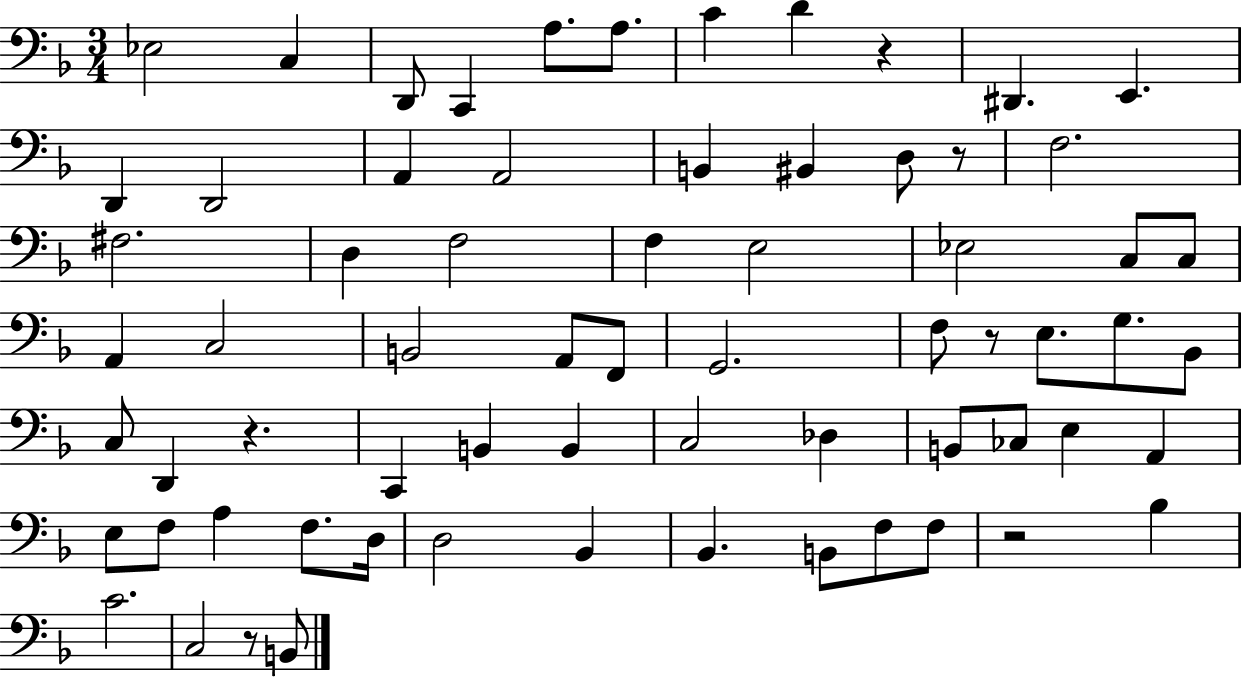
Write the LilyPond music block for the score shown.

{
  \clef bass
  \numericTimeSignature
  \time 3/4
  \key f \major
  ees2 c4 | d,8 c,4 a8. a8. | c'4 d'4 r4 | dis,4. e,4. | \break d,4 d,2 | a,4 a,2 | b,4 bis,4 d8 r8 | f2. | \break fis2. | d4 f2 | f4 e2 | ees2 c8 c8 | \break a,4 c2 | b,2 a,8 f,8 | g,2. | f8 r8 e8. g8. bes,8 | \break c8 d,4 r4. | c,4 b,4 b,4 | c2 des4 | b,8 ces8 e4 a,4 | \break e8 f8 a4 f8. d16 | d2 bes,4 | bes,4. b,8 f8 f8 | r2 bes4 | \break c'2. | c2 r8 b,8 | \bar "|."
}